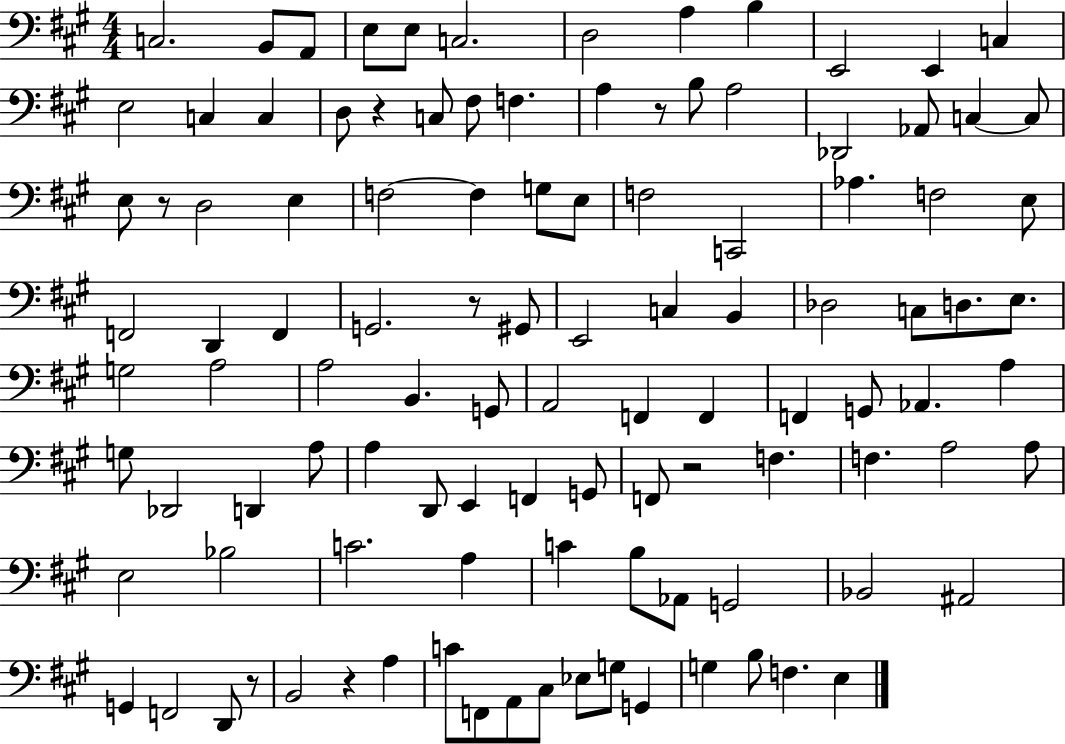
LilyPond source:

{
  \clef bass
  \numericTimeSignature
  \time 4/4
  \key a \major
  c2. b,8 a,8 | e8 e8 c2. | d2 a4 b4 | e,2 e,4 c4 | \break e2 c4 c4 | d8 r4 c8 fis8 f4. | a4 r8 b8 a2 | des,2 aes,8 c4~ c8 | \break e8 r8 d2 e4 | f2~ f4 g8 e8 | f2 c,2 | aes4. f2 e8 | \break f,2 d,4 f,4 | g,2. r8 gis,8 | e,2 c4 b,4 | des2 c8 d8. e8. | \break g2 a2 | a2 b,4. g,8 | a,2 f,4 f,4 | f,4 g,8 aes,4. a4 | \break g8 des,2 d,4 a8 | a4 d,8 e,4 f,4 g,8 | f,8 r2 f4. | f4. a2 a8 | \break e2 bes2 | c'2. a4 | c'4 b8 aes,8 g,2 | bes,2 ais,2 | \break g,4 f,2 d,8 r8 | b,2 r4 a4 | c'8 f,8 a,8 cis8 ees8 g8 g,4 | g4 b8 f4. e4 | \break \bar "|."
}